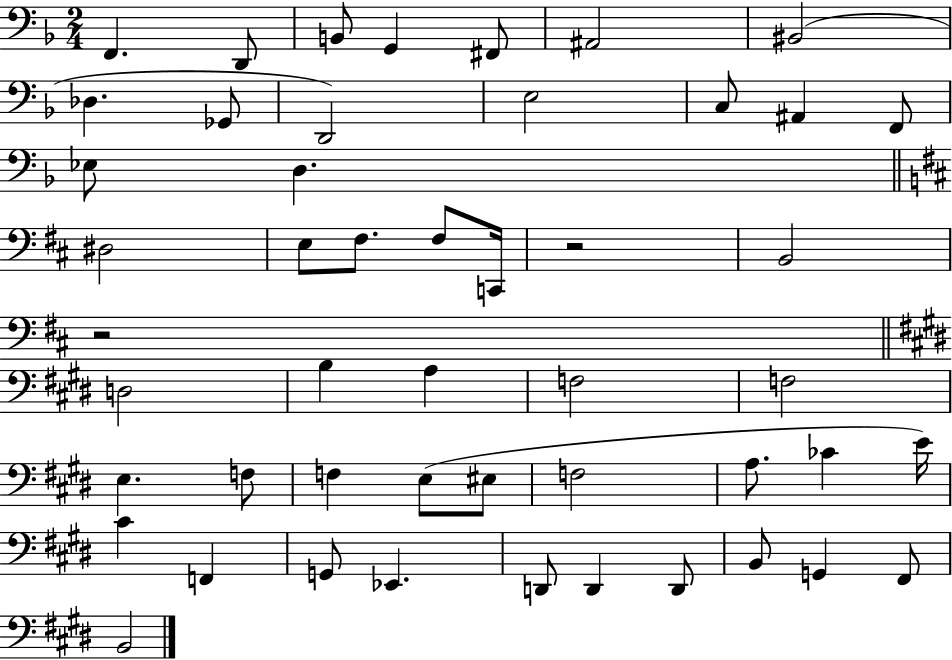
F2/q. D2/e B2/e G2/q F#2/e A#2/h B#2/h Db3/q. Gb2/e D2/h E3/h C3/e A#2/q F2/e Eb3/e D3/q. D#3/h E3/e F#3/e. F#3/e C2/s R/h B2/h R/h D3/h B3/q A3/q F3/h F3/h E3/q. F3/e F3/q E3/e E#3/e F3/h A3/e. Cb4/q E4/s C#4/q F2/q G2/e Eb2/q. D2/e D2/q D2/e B2/e G2/q F#2/e B2/h